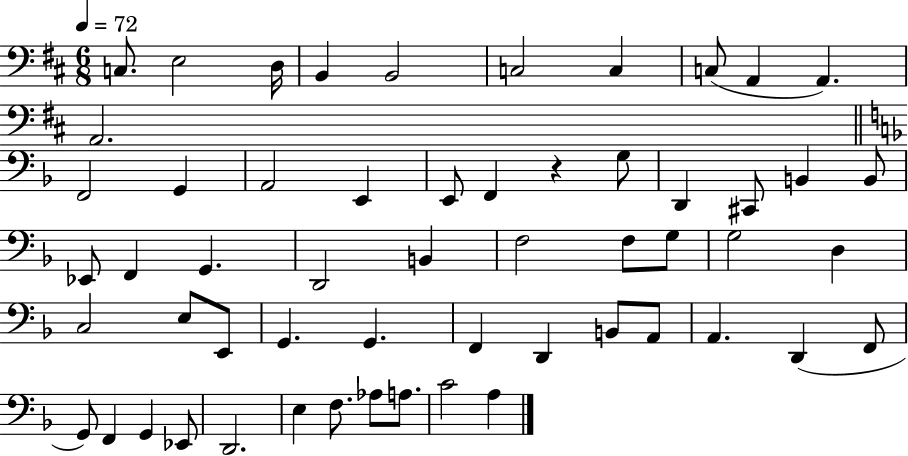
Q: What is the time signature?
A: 6/8